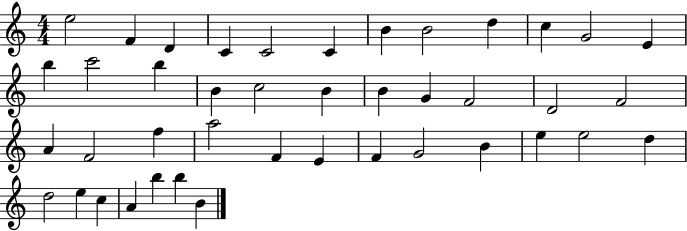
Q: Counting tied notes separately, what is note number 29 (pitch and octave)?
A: E4